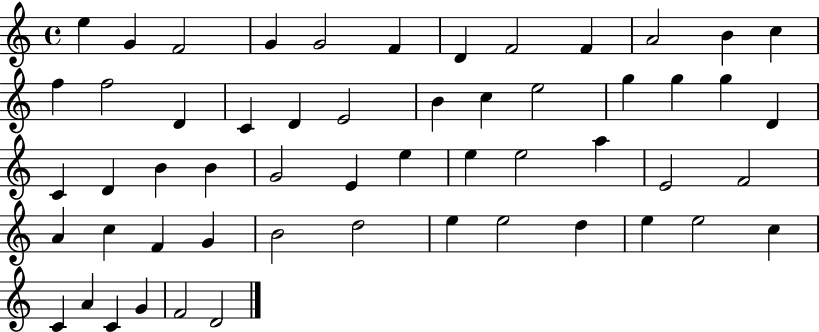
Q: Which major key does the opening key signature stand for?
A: C major